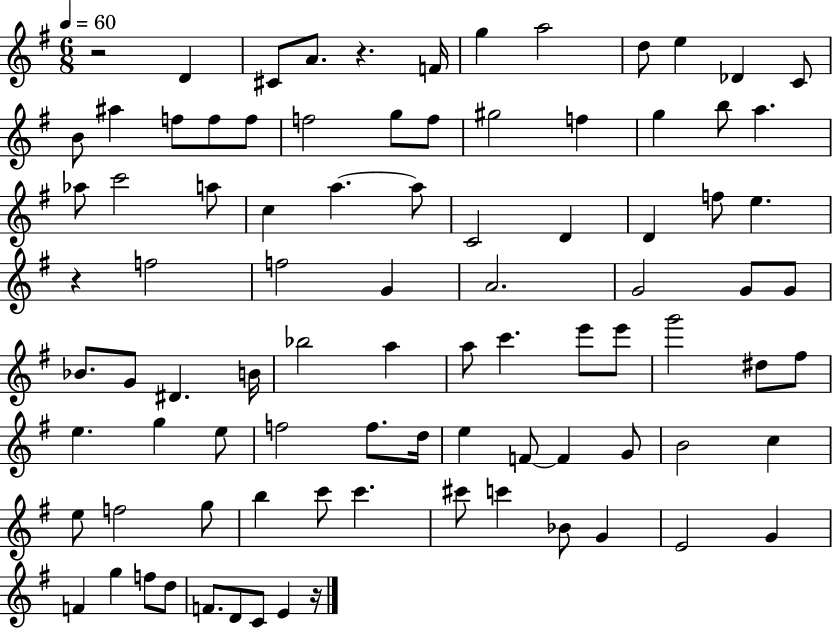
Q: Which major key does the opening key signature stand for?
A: G major